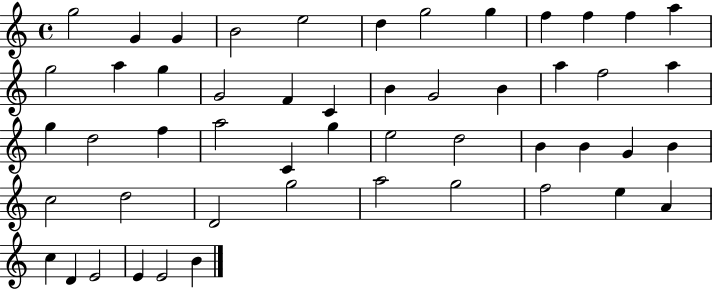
G5/h G4/q G4/q B4/h E5/h D5/q G5/h G5/q F5/q F5/q F5/q A5/q G5/h A5/q G5/q G4/h F4/q C4/q B4/q G4/h B4/q A5/q F5/h A5/q G5/q D5/h F5/q A5/h C4/q G5/q E5/h D5/h B4/q B4/q G4/q B4/q C5/h D5/h D4/h G5/h A5/h G5/h F5/h E5/q A4/q C5/q D4/q E4/h E4/q E4/h B4/q